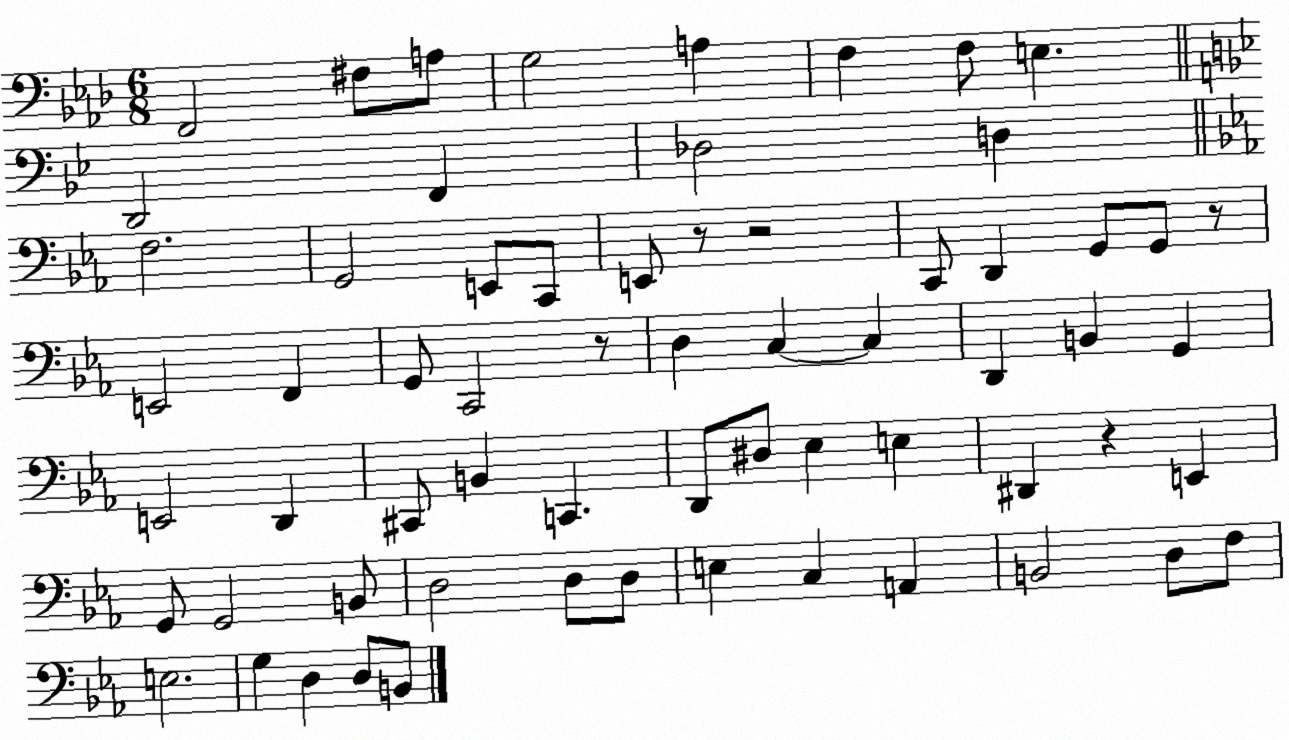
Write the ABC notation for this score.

X:1
T:
M:6/8
L:1/8
K:Ab clef=bass
F,,4 ^F, =A, | G,4 =A,2 | F,2 F, =E,3 ||
K:Gm clef=bass
D,,4 F,,2 | _D,4 =D,2 ||
K:Eb clef=bass
F,6 | G,,4 =E,, C,, | =E,, z z4 | C,, D,,2 G,, G,, z |
=E,,4 F,,2 | G,, C,,4 z | D,2 C,2- C,2 | D,,2 =B,,2 G,,2 |
=E,,4 D,,2 | ^C,, =B,,2 =C,,3 | D,, ^D, E,2 =E,2 | ^D,,2 z2 =E,,2 |
G,, G,,4 =B,, | D,4 D, D, | =E,2 C,2 =A,,2 | =B,,4 D, F, |
=E,6 | G,2 D,2 D, =B,, |]